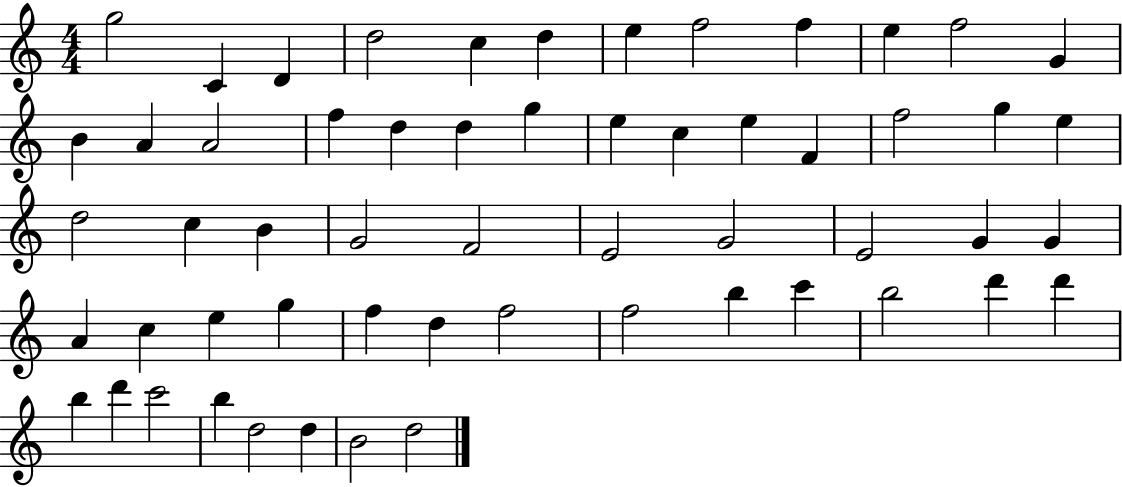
X:1
T:
M:4/4
L:1/8
K:C
g4 C2 D2 | d4 c2 d2 | e2 f4 f2 | e2 f4 G2 |
B2 A2 A4 | f2 d2 d2 g2 | e2 c2 e2 F2 | f4 g2 e2 |
d4 c2 B2 | G4 F4 | E4 G4 | E4 G2 G2 |
A2 c2 e2 g2 | f2 d2 f4 | f4 b2 c'2 | b4 d'2 d'2 |
b2 d'2 c'4 | b2 d4 d2 | B4 d4 |]